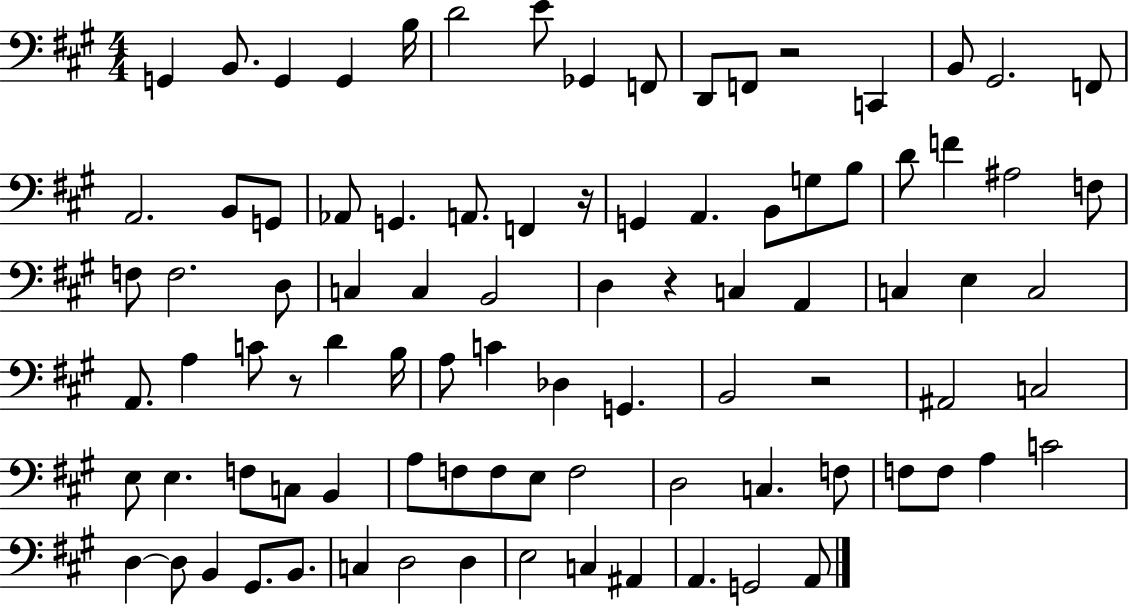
G2/q B2/e. G2/q G2/q B3/s D4/h E4/e Gb2/q F2/e D2/e F2/e R/h C2/q B2/e G#2/h. F2/e A2/h. B2/e G2/e Ab2/e G2/q. A2/e. F2/q R/s G2/q A2/q. B2/e G3/e B3/e D4/e F4/q A#3/h F3/e F3/e F3/h. D3/e C3/q C3/q B2/h D3/q R/q C3/q A2/q C3/q E3/q C3/h A2/e. A3/q C4/e R/e D4/q B3/s A3/e C4/q Db3/q G2/q. B2/h R/h A#2/h C3/h E3/e E3/q. F3/e C3/e B2/q A3/e F3/e F3/e E3/e F3/h D3/h C3/q. F3/e F3/e F3/e A3/q C4/h D3/q D3/e B2/q G#2/e. B2/e. C3/q D3/h D3/q E3/h C3/q A#2/q A2/q. G2/h A2/e